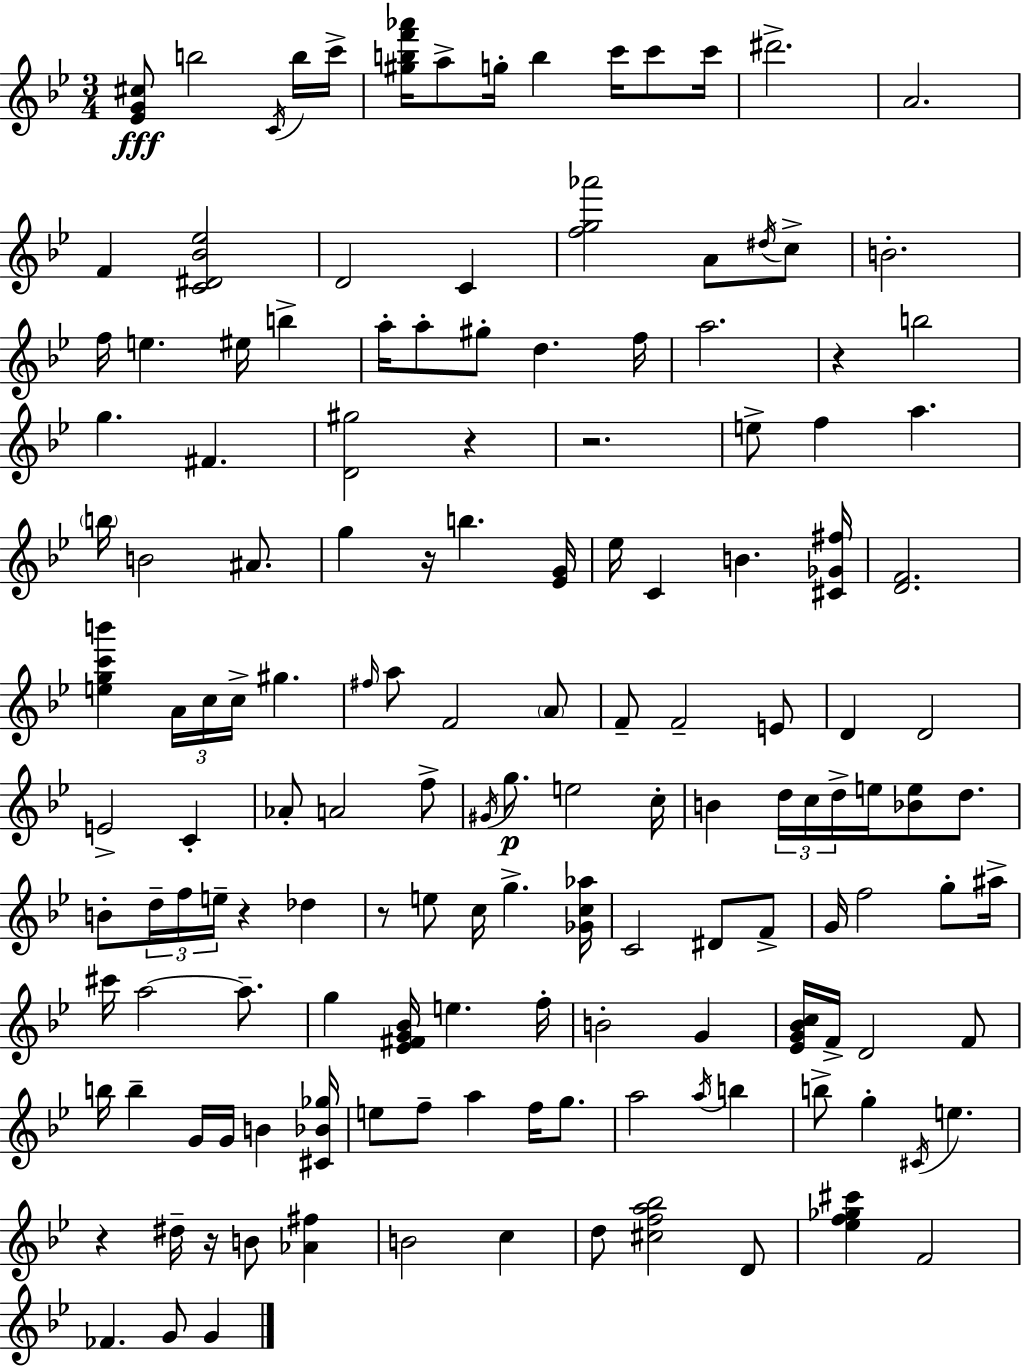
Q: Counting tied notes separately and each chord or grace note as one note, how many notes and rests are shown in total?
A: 149